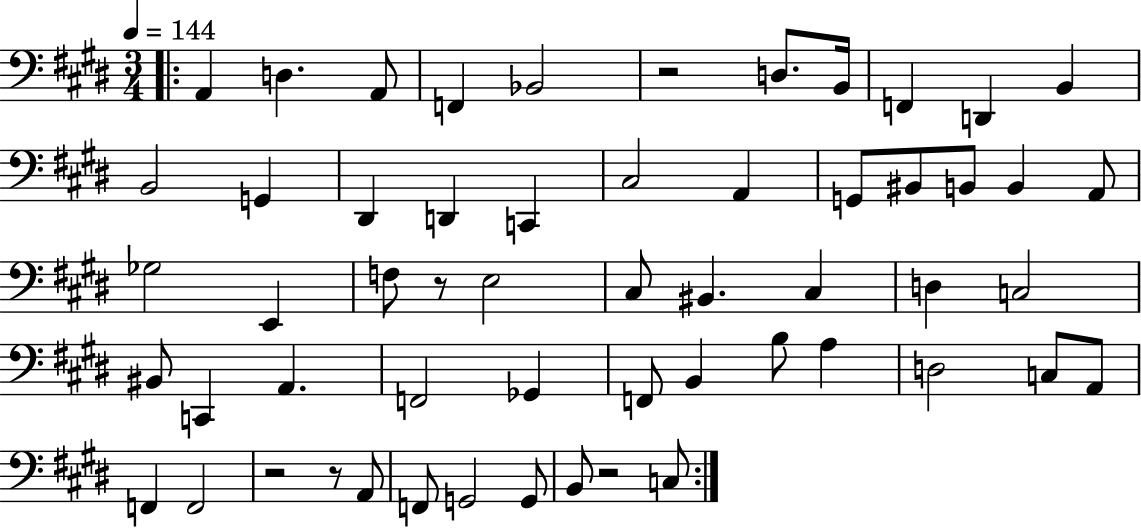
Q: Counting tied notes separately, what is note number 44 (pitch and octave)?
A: F2